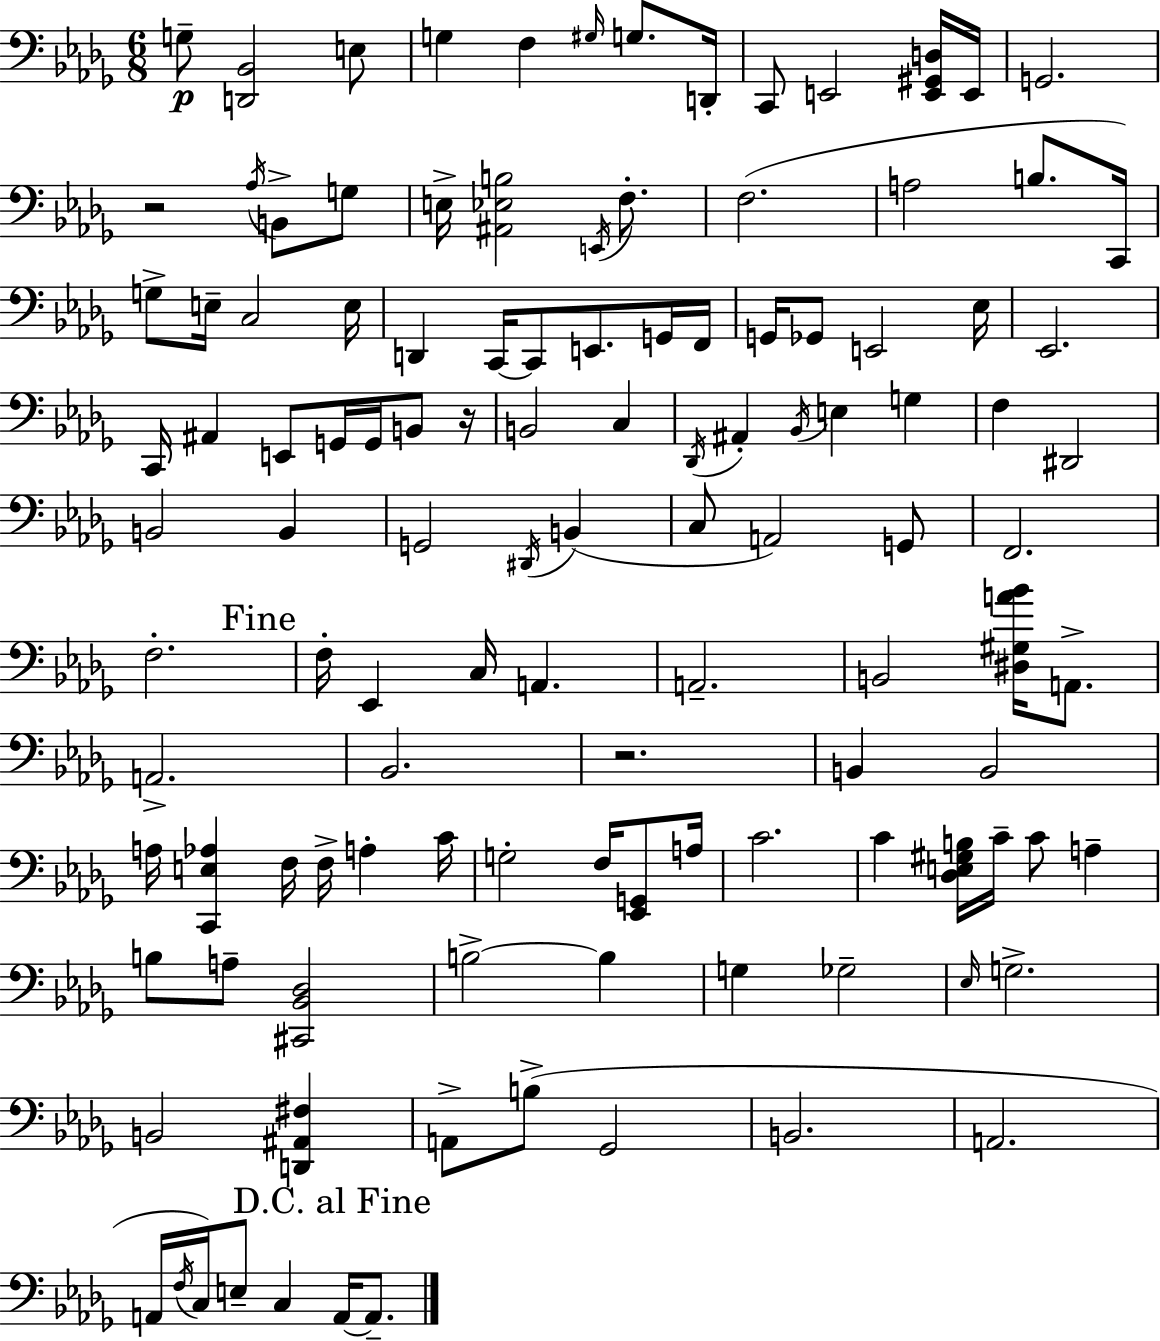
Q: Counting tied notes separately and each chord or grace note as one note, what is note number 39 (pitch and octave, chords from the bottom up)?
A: Eb2